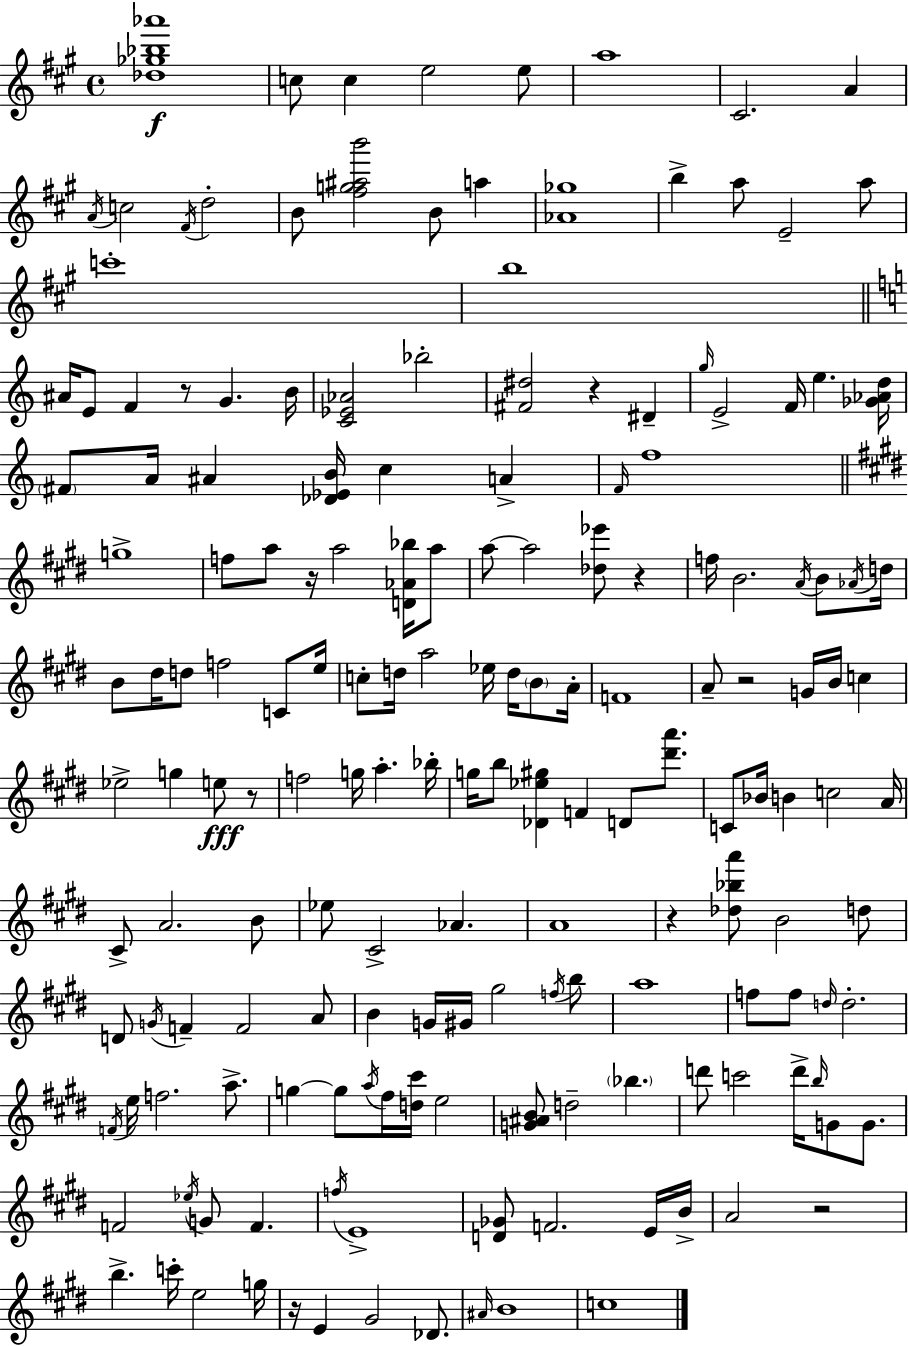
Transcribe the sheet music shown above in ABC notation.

X:1
T:
M:C
L:1/8
K:A
!f![_d_g_b_a']8 | =c =c2 e4 e | a8 | C6 A2 |
{/A/2} =c4 {/F/2} .d4 | B [f=g^ab']4 B =a2 | [_A_g]8 | !accent!b2 a !tenuto!E4 a |
.=c'8 | b8 ||
K:Am
^A/2 E F2 z G3 B/2 | [C_E_A]4 ._b4 | [^F^d]4 z2 !tenuto!^D2 | {g/2} !accent!E4 F/2 e3 [_G_Ad]/2 |
^F A/2 ^A2 [_D_EB]/2 c2 !accent!=A2 | {F/2} f8 ||
K:E
!accent!=g8 | =f a z/2 a4 [=D_A_b]/2 =a | a- a4 [_d_e'] z2 | =f/2 B6 {/A/2} B {/_A/2} =d/2 |
B d/2 =d =f4 =C e/2 | .=c =d/2 a4 _e/2 =d/2 B .A/2 | =F8 | !tenuto!A z4 =G/2 B/2 =c2 |
!accent!_e4 =g2 !fff!=e z | =f4 =g/2 .a3 ._b/2 | =g/2 b [_D_e^g]2 =F2 =D [^d'a']3/2 | =C _B/2 =B2 =c4 A/2 |
!accent!C A6 B | _e !accent!C4 _A3 | A8 | z2 [_d_ba'] =B4 =d |
=D {/=G/2} !tenuto!=F2 =F4 A | B2 =G/2 ^G/2 ^g4 {/=f/2} b | a8 | =f =f {=d/2} .=d6 |
{/=F/2} e/2 =f6 !accent!a3/2 | =g2- =g {/a/2} f/2 [=dc']/2 e4 | [=G^AB] !tenuto!=d4 _b3 | =d' =c'4 !accent!=d'/2 {b/2} =G =G3/2 |
=F4 {/_e/2} =G =F3 | {/=f/2} !accent!E8 | [=D_G] =F6 E/2 !accent!B/2 | A4 z4 |
!accent!b3 .=c'/2 e4 =g/2 | z/2 E2 G4 _D3/2 | {^A/2} B8 | =c8 |]